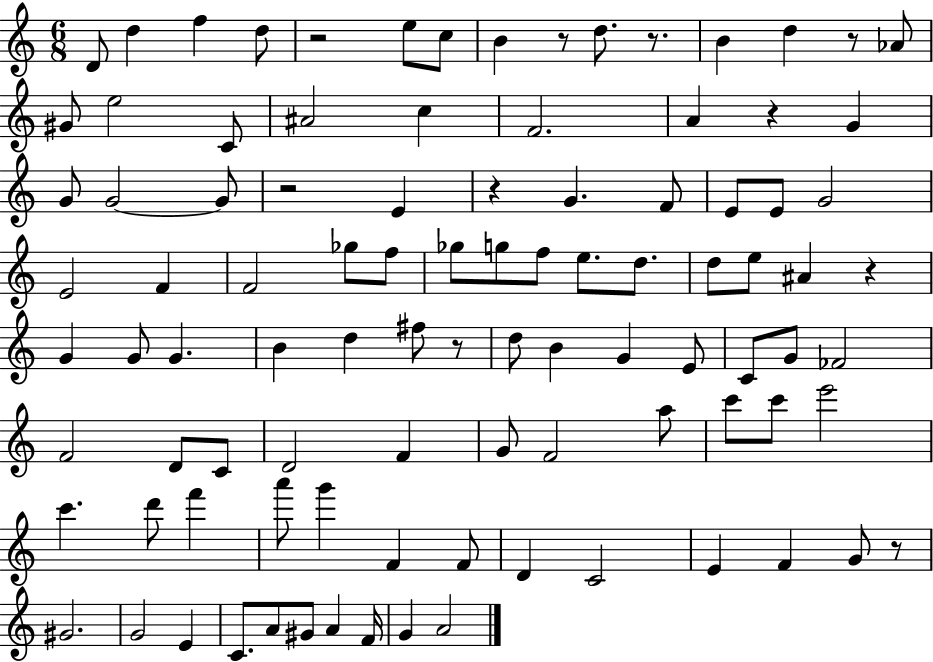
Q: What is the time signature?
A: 6/8